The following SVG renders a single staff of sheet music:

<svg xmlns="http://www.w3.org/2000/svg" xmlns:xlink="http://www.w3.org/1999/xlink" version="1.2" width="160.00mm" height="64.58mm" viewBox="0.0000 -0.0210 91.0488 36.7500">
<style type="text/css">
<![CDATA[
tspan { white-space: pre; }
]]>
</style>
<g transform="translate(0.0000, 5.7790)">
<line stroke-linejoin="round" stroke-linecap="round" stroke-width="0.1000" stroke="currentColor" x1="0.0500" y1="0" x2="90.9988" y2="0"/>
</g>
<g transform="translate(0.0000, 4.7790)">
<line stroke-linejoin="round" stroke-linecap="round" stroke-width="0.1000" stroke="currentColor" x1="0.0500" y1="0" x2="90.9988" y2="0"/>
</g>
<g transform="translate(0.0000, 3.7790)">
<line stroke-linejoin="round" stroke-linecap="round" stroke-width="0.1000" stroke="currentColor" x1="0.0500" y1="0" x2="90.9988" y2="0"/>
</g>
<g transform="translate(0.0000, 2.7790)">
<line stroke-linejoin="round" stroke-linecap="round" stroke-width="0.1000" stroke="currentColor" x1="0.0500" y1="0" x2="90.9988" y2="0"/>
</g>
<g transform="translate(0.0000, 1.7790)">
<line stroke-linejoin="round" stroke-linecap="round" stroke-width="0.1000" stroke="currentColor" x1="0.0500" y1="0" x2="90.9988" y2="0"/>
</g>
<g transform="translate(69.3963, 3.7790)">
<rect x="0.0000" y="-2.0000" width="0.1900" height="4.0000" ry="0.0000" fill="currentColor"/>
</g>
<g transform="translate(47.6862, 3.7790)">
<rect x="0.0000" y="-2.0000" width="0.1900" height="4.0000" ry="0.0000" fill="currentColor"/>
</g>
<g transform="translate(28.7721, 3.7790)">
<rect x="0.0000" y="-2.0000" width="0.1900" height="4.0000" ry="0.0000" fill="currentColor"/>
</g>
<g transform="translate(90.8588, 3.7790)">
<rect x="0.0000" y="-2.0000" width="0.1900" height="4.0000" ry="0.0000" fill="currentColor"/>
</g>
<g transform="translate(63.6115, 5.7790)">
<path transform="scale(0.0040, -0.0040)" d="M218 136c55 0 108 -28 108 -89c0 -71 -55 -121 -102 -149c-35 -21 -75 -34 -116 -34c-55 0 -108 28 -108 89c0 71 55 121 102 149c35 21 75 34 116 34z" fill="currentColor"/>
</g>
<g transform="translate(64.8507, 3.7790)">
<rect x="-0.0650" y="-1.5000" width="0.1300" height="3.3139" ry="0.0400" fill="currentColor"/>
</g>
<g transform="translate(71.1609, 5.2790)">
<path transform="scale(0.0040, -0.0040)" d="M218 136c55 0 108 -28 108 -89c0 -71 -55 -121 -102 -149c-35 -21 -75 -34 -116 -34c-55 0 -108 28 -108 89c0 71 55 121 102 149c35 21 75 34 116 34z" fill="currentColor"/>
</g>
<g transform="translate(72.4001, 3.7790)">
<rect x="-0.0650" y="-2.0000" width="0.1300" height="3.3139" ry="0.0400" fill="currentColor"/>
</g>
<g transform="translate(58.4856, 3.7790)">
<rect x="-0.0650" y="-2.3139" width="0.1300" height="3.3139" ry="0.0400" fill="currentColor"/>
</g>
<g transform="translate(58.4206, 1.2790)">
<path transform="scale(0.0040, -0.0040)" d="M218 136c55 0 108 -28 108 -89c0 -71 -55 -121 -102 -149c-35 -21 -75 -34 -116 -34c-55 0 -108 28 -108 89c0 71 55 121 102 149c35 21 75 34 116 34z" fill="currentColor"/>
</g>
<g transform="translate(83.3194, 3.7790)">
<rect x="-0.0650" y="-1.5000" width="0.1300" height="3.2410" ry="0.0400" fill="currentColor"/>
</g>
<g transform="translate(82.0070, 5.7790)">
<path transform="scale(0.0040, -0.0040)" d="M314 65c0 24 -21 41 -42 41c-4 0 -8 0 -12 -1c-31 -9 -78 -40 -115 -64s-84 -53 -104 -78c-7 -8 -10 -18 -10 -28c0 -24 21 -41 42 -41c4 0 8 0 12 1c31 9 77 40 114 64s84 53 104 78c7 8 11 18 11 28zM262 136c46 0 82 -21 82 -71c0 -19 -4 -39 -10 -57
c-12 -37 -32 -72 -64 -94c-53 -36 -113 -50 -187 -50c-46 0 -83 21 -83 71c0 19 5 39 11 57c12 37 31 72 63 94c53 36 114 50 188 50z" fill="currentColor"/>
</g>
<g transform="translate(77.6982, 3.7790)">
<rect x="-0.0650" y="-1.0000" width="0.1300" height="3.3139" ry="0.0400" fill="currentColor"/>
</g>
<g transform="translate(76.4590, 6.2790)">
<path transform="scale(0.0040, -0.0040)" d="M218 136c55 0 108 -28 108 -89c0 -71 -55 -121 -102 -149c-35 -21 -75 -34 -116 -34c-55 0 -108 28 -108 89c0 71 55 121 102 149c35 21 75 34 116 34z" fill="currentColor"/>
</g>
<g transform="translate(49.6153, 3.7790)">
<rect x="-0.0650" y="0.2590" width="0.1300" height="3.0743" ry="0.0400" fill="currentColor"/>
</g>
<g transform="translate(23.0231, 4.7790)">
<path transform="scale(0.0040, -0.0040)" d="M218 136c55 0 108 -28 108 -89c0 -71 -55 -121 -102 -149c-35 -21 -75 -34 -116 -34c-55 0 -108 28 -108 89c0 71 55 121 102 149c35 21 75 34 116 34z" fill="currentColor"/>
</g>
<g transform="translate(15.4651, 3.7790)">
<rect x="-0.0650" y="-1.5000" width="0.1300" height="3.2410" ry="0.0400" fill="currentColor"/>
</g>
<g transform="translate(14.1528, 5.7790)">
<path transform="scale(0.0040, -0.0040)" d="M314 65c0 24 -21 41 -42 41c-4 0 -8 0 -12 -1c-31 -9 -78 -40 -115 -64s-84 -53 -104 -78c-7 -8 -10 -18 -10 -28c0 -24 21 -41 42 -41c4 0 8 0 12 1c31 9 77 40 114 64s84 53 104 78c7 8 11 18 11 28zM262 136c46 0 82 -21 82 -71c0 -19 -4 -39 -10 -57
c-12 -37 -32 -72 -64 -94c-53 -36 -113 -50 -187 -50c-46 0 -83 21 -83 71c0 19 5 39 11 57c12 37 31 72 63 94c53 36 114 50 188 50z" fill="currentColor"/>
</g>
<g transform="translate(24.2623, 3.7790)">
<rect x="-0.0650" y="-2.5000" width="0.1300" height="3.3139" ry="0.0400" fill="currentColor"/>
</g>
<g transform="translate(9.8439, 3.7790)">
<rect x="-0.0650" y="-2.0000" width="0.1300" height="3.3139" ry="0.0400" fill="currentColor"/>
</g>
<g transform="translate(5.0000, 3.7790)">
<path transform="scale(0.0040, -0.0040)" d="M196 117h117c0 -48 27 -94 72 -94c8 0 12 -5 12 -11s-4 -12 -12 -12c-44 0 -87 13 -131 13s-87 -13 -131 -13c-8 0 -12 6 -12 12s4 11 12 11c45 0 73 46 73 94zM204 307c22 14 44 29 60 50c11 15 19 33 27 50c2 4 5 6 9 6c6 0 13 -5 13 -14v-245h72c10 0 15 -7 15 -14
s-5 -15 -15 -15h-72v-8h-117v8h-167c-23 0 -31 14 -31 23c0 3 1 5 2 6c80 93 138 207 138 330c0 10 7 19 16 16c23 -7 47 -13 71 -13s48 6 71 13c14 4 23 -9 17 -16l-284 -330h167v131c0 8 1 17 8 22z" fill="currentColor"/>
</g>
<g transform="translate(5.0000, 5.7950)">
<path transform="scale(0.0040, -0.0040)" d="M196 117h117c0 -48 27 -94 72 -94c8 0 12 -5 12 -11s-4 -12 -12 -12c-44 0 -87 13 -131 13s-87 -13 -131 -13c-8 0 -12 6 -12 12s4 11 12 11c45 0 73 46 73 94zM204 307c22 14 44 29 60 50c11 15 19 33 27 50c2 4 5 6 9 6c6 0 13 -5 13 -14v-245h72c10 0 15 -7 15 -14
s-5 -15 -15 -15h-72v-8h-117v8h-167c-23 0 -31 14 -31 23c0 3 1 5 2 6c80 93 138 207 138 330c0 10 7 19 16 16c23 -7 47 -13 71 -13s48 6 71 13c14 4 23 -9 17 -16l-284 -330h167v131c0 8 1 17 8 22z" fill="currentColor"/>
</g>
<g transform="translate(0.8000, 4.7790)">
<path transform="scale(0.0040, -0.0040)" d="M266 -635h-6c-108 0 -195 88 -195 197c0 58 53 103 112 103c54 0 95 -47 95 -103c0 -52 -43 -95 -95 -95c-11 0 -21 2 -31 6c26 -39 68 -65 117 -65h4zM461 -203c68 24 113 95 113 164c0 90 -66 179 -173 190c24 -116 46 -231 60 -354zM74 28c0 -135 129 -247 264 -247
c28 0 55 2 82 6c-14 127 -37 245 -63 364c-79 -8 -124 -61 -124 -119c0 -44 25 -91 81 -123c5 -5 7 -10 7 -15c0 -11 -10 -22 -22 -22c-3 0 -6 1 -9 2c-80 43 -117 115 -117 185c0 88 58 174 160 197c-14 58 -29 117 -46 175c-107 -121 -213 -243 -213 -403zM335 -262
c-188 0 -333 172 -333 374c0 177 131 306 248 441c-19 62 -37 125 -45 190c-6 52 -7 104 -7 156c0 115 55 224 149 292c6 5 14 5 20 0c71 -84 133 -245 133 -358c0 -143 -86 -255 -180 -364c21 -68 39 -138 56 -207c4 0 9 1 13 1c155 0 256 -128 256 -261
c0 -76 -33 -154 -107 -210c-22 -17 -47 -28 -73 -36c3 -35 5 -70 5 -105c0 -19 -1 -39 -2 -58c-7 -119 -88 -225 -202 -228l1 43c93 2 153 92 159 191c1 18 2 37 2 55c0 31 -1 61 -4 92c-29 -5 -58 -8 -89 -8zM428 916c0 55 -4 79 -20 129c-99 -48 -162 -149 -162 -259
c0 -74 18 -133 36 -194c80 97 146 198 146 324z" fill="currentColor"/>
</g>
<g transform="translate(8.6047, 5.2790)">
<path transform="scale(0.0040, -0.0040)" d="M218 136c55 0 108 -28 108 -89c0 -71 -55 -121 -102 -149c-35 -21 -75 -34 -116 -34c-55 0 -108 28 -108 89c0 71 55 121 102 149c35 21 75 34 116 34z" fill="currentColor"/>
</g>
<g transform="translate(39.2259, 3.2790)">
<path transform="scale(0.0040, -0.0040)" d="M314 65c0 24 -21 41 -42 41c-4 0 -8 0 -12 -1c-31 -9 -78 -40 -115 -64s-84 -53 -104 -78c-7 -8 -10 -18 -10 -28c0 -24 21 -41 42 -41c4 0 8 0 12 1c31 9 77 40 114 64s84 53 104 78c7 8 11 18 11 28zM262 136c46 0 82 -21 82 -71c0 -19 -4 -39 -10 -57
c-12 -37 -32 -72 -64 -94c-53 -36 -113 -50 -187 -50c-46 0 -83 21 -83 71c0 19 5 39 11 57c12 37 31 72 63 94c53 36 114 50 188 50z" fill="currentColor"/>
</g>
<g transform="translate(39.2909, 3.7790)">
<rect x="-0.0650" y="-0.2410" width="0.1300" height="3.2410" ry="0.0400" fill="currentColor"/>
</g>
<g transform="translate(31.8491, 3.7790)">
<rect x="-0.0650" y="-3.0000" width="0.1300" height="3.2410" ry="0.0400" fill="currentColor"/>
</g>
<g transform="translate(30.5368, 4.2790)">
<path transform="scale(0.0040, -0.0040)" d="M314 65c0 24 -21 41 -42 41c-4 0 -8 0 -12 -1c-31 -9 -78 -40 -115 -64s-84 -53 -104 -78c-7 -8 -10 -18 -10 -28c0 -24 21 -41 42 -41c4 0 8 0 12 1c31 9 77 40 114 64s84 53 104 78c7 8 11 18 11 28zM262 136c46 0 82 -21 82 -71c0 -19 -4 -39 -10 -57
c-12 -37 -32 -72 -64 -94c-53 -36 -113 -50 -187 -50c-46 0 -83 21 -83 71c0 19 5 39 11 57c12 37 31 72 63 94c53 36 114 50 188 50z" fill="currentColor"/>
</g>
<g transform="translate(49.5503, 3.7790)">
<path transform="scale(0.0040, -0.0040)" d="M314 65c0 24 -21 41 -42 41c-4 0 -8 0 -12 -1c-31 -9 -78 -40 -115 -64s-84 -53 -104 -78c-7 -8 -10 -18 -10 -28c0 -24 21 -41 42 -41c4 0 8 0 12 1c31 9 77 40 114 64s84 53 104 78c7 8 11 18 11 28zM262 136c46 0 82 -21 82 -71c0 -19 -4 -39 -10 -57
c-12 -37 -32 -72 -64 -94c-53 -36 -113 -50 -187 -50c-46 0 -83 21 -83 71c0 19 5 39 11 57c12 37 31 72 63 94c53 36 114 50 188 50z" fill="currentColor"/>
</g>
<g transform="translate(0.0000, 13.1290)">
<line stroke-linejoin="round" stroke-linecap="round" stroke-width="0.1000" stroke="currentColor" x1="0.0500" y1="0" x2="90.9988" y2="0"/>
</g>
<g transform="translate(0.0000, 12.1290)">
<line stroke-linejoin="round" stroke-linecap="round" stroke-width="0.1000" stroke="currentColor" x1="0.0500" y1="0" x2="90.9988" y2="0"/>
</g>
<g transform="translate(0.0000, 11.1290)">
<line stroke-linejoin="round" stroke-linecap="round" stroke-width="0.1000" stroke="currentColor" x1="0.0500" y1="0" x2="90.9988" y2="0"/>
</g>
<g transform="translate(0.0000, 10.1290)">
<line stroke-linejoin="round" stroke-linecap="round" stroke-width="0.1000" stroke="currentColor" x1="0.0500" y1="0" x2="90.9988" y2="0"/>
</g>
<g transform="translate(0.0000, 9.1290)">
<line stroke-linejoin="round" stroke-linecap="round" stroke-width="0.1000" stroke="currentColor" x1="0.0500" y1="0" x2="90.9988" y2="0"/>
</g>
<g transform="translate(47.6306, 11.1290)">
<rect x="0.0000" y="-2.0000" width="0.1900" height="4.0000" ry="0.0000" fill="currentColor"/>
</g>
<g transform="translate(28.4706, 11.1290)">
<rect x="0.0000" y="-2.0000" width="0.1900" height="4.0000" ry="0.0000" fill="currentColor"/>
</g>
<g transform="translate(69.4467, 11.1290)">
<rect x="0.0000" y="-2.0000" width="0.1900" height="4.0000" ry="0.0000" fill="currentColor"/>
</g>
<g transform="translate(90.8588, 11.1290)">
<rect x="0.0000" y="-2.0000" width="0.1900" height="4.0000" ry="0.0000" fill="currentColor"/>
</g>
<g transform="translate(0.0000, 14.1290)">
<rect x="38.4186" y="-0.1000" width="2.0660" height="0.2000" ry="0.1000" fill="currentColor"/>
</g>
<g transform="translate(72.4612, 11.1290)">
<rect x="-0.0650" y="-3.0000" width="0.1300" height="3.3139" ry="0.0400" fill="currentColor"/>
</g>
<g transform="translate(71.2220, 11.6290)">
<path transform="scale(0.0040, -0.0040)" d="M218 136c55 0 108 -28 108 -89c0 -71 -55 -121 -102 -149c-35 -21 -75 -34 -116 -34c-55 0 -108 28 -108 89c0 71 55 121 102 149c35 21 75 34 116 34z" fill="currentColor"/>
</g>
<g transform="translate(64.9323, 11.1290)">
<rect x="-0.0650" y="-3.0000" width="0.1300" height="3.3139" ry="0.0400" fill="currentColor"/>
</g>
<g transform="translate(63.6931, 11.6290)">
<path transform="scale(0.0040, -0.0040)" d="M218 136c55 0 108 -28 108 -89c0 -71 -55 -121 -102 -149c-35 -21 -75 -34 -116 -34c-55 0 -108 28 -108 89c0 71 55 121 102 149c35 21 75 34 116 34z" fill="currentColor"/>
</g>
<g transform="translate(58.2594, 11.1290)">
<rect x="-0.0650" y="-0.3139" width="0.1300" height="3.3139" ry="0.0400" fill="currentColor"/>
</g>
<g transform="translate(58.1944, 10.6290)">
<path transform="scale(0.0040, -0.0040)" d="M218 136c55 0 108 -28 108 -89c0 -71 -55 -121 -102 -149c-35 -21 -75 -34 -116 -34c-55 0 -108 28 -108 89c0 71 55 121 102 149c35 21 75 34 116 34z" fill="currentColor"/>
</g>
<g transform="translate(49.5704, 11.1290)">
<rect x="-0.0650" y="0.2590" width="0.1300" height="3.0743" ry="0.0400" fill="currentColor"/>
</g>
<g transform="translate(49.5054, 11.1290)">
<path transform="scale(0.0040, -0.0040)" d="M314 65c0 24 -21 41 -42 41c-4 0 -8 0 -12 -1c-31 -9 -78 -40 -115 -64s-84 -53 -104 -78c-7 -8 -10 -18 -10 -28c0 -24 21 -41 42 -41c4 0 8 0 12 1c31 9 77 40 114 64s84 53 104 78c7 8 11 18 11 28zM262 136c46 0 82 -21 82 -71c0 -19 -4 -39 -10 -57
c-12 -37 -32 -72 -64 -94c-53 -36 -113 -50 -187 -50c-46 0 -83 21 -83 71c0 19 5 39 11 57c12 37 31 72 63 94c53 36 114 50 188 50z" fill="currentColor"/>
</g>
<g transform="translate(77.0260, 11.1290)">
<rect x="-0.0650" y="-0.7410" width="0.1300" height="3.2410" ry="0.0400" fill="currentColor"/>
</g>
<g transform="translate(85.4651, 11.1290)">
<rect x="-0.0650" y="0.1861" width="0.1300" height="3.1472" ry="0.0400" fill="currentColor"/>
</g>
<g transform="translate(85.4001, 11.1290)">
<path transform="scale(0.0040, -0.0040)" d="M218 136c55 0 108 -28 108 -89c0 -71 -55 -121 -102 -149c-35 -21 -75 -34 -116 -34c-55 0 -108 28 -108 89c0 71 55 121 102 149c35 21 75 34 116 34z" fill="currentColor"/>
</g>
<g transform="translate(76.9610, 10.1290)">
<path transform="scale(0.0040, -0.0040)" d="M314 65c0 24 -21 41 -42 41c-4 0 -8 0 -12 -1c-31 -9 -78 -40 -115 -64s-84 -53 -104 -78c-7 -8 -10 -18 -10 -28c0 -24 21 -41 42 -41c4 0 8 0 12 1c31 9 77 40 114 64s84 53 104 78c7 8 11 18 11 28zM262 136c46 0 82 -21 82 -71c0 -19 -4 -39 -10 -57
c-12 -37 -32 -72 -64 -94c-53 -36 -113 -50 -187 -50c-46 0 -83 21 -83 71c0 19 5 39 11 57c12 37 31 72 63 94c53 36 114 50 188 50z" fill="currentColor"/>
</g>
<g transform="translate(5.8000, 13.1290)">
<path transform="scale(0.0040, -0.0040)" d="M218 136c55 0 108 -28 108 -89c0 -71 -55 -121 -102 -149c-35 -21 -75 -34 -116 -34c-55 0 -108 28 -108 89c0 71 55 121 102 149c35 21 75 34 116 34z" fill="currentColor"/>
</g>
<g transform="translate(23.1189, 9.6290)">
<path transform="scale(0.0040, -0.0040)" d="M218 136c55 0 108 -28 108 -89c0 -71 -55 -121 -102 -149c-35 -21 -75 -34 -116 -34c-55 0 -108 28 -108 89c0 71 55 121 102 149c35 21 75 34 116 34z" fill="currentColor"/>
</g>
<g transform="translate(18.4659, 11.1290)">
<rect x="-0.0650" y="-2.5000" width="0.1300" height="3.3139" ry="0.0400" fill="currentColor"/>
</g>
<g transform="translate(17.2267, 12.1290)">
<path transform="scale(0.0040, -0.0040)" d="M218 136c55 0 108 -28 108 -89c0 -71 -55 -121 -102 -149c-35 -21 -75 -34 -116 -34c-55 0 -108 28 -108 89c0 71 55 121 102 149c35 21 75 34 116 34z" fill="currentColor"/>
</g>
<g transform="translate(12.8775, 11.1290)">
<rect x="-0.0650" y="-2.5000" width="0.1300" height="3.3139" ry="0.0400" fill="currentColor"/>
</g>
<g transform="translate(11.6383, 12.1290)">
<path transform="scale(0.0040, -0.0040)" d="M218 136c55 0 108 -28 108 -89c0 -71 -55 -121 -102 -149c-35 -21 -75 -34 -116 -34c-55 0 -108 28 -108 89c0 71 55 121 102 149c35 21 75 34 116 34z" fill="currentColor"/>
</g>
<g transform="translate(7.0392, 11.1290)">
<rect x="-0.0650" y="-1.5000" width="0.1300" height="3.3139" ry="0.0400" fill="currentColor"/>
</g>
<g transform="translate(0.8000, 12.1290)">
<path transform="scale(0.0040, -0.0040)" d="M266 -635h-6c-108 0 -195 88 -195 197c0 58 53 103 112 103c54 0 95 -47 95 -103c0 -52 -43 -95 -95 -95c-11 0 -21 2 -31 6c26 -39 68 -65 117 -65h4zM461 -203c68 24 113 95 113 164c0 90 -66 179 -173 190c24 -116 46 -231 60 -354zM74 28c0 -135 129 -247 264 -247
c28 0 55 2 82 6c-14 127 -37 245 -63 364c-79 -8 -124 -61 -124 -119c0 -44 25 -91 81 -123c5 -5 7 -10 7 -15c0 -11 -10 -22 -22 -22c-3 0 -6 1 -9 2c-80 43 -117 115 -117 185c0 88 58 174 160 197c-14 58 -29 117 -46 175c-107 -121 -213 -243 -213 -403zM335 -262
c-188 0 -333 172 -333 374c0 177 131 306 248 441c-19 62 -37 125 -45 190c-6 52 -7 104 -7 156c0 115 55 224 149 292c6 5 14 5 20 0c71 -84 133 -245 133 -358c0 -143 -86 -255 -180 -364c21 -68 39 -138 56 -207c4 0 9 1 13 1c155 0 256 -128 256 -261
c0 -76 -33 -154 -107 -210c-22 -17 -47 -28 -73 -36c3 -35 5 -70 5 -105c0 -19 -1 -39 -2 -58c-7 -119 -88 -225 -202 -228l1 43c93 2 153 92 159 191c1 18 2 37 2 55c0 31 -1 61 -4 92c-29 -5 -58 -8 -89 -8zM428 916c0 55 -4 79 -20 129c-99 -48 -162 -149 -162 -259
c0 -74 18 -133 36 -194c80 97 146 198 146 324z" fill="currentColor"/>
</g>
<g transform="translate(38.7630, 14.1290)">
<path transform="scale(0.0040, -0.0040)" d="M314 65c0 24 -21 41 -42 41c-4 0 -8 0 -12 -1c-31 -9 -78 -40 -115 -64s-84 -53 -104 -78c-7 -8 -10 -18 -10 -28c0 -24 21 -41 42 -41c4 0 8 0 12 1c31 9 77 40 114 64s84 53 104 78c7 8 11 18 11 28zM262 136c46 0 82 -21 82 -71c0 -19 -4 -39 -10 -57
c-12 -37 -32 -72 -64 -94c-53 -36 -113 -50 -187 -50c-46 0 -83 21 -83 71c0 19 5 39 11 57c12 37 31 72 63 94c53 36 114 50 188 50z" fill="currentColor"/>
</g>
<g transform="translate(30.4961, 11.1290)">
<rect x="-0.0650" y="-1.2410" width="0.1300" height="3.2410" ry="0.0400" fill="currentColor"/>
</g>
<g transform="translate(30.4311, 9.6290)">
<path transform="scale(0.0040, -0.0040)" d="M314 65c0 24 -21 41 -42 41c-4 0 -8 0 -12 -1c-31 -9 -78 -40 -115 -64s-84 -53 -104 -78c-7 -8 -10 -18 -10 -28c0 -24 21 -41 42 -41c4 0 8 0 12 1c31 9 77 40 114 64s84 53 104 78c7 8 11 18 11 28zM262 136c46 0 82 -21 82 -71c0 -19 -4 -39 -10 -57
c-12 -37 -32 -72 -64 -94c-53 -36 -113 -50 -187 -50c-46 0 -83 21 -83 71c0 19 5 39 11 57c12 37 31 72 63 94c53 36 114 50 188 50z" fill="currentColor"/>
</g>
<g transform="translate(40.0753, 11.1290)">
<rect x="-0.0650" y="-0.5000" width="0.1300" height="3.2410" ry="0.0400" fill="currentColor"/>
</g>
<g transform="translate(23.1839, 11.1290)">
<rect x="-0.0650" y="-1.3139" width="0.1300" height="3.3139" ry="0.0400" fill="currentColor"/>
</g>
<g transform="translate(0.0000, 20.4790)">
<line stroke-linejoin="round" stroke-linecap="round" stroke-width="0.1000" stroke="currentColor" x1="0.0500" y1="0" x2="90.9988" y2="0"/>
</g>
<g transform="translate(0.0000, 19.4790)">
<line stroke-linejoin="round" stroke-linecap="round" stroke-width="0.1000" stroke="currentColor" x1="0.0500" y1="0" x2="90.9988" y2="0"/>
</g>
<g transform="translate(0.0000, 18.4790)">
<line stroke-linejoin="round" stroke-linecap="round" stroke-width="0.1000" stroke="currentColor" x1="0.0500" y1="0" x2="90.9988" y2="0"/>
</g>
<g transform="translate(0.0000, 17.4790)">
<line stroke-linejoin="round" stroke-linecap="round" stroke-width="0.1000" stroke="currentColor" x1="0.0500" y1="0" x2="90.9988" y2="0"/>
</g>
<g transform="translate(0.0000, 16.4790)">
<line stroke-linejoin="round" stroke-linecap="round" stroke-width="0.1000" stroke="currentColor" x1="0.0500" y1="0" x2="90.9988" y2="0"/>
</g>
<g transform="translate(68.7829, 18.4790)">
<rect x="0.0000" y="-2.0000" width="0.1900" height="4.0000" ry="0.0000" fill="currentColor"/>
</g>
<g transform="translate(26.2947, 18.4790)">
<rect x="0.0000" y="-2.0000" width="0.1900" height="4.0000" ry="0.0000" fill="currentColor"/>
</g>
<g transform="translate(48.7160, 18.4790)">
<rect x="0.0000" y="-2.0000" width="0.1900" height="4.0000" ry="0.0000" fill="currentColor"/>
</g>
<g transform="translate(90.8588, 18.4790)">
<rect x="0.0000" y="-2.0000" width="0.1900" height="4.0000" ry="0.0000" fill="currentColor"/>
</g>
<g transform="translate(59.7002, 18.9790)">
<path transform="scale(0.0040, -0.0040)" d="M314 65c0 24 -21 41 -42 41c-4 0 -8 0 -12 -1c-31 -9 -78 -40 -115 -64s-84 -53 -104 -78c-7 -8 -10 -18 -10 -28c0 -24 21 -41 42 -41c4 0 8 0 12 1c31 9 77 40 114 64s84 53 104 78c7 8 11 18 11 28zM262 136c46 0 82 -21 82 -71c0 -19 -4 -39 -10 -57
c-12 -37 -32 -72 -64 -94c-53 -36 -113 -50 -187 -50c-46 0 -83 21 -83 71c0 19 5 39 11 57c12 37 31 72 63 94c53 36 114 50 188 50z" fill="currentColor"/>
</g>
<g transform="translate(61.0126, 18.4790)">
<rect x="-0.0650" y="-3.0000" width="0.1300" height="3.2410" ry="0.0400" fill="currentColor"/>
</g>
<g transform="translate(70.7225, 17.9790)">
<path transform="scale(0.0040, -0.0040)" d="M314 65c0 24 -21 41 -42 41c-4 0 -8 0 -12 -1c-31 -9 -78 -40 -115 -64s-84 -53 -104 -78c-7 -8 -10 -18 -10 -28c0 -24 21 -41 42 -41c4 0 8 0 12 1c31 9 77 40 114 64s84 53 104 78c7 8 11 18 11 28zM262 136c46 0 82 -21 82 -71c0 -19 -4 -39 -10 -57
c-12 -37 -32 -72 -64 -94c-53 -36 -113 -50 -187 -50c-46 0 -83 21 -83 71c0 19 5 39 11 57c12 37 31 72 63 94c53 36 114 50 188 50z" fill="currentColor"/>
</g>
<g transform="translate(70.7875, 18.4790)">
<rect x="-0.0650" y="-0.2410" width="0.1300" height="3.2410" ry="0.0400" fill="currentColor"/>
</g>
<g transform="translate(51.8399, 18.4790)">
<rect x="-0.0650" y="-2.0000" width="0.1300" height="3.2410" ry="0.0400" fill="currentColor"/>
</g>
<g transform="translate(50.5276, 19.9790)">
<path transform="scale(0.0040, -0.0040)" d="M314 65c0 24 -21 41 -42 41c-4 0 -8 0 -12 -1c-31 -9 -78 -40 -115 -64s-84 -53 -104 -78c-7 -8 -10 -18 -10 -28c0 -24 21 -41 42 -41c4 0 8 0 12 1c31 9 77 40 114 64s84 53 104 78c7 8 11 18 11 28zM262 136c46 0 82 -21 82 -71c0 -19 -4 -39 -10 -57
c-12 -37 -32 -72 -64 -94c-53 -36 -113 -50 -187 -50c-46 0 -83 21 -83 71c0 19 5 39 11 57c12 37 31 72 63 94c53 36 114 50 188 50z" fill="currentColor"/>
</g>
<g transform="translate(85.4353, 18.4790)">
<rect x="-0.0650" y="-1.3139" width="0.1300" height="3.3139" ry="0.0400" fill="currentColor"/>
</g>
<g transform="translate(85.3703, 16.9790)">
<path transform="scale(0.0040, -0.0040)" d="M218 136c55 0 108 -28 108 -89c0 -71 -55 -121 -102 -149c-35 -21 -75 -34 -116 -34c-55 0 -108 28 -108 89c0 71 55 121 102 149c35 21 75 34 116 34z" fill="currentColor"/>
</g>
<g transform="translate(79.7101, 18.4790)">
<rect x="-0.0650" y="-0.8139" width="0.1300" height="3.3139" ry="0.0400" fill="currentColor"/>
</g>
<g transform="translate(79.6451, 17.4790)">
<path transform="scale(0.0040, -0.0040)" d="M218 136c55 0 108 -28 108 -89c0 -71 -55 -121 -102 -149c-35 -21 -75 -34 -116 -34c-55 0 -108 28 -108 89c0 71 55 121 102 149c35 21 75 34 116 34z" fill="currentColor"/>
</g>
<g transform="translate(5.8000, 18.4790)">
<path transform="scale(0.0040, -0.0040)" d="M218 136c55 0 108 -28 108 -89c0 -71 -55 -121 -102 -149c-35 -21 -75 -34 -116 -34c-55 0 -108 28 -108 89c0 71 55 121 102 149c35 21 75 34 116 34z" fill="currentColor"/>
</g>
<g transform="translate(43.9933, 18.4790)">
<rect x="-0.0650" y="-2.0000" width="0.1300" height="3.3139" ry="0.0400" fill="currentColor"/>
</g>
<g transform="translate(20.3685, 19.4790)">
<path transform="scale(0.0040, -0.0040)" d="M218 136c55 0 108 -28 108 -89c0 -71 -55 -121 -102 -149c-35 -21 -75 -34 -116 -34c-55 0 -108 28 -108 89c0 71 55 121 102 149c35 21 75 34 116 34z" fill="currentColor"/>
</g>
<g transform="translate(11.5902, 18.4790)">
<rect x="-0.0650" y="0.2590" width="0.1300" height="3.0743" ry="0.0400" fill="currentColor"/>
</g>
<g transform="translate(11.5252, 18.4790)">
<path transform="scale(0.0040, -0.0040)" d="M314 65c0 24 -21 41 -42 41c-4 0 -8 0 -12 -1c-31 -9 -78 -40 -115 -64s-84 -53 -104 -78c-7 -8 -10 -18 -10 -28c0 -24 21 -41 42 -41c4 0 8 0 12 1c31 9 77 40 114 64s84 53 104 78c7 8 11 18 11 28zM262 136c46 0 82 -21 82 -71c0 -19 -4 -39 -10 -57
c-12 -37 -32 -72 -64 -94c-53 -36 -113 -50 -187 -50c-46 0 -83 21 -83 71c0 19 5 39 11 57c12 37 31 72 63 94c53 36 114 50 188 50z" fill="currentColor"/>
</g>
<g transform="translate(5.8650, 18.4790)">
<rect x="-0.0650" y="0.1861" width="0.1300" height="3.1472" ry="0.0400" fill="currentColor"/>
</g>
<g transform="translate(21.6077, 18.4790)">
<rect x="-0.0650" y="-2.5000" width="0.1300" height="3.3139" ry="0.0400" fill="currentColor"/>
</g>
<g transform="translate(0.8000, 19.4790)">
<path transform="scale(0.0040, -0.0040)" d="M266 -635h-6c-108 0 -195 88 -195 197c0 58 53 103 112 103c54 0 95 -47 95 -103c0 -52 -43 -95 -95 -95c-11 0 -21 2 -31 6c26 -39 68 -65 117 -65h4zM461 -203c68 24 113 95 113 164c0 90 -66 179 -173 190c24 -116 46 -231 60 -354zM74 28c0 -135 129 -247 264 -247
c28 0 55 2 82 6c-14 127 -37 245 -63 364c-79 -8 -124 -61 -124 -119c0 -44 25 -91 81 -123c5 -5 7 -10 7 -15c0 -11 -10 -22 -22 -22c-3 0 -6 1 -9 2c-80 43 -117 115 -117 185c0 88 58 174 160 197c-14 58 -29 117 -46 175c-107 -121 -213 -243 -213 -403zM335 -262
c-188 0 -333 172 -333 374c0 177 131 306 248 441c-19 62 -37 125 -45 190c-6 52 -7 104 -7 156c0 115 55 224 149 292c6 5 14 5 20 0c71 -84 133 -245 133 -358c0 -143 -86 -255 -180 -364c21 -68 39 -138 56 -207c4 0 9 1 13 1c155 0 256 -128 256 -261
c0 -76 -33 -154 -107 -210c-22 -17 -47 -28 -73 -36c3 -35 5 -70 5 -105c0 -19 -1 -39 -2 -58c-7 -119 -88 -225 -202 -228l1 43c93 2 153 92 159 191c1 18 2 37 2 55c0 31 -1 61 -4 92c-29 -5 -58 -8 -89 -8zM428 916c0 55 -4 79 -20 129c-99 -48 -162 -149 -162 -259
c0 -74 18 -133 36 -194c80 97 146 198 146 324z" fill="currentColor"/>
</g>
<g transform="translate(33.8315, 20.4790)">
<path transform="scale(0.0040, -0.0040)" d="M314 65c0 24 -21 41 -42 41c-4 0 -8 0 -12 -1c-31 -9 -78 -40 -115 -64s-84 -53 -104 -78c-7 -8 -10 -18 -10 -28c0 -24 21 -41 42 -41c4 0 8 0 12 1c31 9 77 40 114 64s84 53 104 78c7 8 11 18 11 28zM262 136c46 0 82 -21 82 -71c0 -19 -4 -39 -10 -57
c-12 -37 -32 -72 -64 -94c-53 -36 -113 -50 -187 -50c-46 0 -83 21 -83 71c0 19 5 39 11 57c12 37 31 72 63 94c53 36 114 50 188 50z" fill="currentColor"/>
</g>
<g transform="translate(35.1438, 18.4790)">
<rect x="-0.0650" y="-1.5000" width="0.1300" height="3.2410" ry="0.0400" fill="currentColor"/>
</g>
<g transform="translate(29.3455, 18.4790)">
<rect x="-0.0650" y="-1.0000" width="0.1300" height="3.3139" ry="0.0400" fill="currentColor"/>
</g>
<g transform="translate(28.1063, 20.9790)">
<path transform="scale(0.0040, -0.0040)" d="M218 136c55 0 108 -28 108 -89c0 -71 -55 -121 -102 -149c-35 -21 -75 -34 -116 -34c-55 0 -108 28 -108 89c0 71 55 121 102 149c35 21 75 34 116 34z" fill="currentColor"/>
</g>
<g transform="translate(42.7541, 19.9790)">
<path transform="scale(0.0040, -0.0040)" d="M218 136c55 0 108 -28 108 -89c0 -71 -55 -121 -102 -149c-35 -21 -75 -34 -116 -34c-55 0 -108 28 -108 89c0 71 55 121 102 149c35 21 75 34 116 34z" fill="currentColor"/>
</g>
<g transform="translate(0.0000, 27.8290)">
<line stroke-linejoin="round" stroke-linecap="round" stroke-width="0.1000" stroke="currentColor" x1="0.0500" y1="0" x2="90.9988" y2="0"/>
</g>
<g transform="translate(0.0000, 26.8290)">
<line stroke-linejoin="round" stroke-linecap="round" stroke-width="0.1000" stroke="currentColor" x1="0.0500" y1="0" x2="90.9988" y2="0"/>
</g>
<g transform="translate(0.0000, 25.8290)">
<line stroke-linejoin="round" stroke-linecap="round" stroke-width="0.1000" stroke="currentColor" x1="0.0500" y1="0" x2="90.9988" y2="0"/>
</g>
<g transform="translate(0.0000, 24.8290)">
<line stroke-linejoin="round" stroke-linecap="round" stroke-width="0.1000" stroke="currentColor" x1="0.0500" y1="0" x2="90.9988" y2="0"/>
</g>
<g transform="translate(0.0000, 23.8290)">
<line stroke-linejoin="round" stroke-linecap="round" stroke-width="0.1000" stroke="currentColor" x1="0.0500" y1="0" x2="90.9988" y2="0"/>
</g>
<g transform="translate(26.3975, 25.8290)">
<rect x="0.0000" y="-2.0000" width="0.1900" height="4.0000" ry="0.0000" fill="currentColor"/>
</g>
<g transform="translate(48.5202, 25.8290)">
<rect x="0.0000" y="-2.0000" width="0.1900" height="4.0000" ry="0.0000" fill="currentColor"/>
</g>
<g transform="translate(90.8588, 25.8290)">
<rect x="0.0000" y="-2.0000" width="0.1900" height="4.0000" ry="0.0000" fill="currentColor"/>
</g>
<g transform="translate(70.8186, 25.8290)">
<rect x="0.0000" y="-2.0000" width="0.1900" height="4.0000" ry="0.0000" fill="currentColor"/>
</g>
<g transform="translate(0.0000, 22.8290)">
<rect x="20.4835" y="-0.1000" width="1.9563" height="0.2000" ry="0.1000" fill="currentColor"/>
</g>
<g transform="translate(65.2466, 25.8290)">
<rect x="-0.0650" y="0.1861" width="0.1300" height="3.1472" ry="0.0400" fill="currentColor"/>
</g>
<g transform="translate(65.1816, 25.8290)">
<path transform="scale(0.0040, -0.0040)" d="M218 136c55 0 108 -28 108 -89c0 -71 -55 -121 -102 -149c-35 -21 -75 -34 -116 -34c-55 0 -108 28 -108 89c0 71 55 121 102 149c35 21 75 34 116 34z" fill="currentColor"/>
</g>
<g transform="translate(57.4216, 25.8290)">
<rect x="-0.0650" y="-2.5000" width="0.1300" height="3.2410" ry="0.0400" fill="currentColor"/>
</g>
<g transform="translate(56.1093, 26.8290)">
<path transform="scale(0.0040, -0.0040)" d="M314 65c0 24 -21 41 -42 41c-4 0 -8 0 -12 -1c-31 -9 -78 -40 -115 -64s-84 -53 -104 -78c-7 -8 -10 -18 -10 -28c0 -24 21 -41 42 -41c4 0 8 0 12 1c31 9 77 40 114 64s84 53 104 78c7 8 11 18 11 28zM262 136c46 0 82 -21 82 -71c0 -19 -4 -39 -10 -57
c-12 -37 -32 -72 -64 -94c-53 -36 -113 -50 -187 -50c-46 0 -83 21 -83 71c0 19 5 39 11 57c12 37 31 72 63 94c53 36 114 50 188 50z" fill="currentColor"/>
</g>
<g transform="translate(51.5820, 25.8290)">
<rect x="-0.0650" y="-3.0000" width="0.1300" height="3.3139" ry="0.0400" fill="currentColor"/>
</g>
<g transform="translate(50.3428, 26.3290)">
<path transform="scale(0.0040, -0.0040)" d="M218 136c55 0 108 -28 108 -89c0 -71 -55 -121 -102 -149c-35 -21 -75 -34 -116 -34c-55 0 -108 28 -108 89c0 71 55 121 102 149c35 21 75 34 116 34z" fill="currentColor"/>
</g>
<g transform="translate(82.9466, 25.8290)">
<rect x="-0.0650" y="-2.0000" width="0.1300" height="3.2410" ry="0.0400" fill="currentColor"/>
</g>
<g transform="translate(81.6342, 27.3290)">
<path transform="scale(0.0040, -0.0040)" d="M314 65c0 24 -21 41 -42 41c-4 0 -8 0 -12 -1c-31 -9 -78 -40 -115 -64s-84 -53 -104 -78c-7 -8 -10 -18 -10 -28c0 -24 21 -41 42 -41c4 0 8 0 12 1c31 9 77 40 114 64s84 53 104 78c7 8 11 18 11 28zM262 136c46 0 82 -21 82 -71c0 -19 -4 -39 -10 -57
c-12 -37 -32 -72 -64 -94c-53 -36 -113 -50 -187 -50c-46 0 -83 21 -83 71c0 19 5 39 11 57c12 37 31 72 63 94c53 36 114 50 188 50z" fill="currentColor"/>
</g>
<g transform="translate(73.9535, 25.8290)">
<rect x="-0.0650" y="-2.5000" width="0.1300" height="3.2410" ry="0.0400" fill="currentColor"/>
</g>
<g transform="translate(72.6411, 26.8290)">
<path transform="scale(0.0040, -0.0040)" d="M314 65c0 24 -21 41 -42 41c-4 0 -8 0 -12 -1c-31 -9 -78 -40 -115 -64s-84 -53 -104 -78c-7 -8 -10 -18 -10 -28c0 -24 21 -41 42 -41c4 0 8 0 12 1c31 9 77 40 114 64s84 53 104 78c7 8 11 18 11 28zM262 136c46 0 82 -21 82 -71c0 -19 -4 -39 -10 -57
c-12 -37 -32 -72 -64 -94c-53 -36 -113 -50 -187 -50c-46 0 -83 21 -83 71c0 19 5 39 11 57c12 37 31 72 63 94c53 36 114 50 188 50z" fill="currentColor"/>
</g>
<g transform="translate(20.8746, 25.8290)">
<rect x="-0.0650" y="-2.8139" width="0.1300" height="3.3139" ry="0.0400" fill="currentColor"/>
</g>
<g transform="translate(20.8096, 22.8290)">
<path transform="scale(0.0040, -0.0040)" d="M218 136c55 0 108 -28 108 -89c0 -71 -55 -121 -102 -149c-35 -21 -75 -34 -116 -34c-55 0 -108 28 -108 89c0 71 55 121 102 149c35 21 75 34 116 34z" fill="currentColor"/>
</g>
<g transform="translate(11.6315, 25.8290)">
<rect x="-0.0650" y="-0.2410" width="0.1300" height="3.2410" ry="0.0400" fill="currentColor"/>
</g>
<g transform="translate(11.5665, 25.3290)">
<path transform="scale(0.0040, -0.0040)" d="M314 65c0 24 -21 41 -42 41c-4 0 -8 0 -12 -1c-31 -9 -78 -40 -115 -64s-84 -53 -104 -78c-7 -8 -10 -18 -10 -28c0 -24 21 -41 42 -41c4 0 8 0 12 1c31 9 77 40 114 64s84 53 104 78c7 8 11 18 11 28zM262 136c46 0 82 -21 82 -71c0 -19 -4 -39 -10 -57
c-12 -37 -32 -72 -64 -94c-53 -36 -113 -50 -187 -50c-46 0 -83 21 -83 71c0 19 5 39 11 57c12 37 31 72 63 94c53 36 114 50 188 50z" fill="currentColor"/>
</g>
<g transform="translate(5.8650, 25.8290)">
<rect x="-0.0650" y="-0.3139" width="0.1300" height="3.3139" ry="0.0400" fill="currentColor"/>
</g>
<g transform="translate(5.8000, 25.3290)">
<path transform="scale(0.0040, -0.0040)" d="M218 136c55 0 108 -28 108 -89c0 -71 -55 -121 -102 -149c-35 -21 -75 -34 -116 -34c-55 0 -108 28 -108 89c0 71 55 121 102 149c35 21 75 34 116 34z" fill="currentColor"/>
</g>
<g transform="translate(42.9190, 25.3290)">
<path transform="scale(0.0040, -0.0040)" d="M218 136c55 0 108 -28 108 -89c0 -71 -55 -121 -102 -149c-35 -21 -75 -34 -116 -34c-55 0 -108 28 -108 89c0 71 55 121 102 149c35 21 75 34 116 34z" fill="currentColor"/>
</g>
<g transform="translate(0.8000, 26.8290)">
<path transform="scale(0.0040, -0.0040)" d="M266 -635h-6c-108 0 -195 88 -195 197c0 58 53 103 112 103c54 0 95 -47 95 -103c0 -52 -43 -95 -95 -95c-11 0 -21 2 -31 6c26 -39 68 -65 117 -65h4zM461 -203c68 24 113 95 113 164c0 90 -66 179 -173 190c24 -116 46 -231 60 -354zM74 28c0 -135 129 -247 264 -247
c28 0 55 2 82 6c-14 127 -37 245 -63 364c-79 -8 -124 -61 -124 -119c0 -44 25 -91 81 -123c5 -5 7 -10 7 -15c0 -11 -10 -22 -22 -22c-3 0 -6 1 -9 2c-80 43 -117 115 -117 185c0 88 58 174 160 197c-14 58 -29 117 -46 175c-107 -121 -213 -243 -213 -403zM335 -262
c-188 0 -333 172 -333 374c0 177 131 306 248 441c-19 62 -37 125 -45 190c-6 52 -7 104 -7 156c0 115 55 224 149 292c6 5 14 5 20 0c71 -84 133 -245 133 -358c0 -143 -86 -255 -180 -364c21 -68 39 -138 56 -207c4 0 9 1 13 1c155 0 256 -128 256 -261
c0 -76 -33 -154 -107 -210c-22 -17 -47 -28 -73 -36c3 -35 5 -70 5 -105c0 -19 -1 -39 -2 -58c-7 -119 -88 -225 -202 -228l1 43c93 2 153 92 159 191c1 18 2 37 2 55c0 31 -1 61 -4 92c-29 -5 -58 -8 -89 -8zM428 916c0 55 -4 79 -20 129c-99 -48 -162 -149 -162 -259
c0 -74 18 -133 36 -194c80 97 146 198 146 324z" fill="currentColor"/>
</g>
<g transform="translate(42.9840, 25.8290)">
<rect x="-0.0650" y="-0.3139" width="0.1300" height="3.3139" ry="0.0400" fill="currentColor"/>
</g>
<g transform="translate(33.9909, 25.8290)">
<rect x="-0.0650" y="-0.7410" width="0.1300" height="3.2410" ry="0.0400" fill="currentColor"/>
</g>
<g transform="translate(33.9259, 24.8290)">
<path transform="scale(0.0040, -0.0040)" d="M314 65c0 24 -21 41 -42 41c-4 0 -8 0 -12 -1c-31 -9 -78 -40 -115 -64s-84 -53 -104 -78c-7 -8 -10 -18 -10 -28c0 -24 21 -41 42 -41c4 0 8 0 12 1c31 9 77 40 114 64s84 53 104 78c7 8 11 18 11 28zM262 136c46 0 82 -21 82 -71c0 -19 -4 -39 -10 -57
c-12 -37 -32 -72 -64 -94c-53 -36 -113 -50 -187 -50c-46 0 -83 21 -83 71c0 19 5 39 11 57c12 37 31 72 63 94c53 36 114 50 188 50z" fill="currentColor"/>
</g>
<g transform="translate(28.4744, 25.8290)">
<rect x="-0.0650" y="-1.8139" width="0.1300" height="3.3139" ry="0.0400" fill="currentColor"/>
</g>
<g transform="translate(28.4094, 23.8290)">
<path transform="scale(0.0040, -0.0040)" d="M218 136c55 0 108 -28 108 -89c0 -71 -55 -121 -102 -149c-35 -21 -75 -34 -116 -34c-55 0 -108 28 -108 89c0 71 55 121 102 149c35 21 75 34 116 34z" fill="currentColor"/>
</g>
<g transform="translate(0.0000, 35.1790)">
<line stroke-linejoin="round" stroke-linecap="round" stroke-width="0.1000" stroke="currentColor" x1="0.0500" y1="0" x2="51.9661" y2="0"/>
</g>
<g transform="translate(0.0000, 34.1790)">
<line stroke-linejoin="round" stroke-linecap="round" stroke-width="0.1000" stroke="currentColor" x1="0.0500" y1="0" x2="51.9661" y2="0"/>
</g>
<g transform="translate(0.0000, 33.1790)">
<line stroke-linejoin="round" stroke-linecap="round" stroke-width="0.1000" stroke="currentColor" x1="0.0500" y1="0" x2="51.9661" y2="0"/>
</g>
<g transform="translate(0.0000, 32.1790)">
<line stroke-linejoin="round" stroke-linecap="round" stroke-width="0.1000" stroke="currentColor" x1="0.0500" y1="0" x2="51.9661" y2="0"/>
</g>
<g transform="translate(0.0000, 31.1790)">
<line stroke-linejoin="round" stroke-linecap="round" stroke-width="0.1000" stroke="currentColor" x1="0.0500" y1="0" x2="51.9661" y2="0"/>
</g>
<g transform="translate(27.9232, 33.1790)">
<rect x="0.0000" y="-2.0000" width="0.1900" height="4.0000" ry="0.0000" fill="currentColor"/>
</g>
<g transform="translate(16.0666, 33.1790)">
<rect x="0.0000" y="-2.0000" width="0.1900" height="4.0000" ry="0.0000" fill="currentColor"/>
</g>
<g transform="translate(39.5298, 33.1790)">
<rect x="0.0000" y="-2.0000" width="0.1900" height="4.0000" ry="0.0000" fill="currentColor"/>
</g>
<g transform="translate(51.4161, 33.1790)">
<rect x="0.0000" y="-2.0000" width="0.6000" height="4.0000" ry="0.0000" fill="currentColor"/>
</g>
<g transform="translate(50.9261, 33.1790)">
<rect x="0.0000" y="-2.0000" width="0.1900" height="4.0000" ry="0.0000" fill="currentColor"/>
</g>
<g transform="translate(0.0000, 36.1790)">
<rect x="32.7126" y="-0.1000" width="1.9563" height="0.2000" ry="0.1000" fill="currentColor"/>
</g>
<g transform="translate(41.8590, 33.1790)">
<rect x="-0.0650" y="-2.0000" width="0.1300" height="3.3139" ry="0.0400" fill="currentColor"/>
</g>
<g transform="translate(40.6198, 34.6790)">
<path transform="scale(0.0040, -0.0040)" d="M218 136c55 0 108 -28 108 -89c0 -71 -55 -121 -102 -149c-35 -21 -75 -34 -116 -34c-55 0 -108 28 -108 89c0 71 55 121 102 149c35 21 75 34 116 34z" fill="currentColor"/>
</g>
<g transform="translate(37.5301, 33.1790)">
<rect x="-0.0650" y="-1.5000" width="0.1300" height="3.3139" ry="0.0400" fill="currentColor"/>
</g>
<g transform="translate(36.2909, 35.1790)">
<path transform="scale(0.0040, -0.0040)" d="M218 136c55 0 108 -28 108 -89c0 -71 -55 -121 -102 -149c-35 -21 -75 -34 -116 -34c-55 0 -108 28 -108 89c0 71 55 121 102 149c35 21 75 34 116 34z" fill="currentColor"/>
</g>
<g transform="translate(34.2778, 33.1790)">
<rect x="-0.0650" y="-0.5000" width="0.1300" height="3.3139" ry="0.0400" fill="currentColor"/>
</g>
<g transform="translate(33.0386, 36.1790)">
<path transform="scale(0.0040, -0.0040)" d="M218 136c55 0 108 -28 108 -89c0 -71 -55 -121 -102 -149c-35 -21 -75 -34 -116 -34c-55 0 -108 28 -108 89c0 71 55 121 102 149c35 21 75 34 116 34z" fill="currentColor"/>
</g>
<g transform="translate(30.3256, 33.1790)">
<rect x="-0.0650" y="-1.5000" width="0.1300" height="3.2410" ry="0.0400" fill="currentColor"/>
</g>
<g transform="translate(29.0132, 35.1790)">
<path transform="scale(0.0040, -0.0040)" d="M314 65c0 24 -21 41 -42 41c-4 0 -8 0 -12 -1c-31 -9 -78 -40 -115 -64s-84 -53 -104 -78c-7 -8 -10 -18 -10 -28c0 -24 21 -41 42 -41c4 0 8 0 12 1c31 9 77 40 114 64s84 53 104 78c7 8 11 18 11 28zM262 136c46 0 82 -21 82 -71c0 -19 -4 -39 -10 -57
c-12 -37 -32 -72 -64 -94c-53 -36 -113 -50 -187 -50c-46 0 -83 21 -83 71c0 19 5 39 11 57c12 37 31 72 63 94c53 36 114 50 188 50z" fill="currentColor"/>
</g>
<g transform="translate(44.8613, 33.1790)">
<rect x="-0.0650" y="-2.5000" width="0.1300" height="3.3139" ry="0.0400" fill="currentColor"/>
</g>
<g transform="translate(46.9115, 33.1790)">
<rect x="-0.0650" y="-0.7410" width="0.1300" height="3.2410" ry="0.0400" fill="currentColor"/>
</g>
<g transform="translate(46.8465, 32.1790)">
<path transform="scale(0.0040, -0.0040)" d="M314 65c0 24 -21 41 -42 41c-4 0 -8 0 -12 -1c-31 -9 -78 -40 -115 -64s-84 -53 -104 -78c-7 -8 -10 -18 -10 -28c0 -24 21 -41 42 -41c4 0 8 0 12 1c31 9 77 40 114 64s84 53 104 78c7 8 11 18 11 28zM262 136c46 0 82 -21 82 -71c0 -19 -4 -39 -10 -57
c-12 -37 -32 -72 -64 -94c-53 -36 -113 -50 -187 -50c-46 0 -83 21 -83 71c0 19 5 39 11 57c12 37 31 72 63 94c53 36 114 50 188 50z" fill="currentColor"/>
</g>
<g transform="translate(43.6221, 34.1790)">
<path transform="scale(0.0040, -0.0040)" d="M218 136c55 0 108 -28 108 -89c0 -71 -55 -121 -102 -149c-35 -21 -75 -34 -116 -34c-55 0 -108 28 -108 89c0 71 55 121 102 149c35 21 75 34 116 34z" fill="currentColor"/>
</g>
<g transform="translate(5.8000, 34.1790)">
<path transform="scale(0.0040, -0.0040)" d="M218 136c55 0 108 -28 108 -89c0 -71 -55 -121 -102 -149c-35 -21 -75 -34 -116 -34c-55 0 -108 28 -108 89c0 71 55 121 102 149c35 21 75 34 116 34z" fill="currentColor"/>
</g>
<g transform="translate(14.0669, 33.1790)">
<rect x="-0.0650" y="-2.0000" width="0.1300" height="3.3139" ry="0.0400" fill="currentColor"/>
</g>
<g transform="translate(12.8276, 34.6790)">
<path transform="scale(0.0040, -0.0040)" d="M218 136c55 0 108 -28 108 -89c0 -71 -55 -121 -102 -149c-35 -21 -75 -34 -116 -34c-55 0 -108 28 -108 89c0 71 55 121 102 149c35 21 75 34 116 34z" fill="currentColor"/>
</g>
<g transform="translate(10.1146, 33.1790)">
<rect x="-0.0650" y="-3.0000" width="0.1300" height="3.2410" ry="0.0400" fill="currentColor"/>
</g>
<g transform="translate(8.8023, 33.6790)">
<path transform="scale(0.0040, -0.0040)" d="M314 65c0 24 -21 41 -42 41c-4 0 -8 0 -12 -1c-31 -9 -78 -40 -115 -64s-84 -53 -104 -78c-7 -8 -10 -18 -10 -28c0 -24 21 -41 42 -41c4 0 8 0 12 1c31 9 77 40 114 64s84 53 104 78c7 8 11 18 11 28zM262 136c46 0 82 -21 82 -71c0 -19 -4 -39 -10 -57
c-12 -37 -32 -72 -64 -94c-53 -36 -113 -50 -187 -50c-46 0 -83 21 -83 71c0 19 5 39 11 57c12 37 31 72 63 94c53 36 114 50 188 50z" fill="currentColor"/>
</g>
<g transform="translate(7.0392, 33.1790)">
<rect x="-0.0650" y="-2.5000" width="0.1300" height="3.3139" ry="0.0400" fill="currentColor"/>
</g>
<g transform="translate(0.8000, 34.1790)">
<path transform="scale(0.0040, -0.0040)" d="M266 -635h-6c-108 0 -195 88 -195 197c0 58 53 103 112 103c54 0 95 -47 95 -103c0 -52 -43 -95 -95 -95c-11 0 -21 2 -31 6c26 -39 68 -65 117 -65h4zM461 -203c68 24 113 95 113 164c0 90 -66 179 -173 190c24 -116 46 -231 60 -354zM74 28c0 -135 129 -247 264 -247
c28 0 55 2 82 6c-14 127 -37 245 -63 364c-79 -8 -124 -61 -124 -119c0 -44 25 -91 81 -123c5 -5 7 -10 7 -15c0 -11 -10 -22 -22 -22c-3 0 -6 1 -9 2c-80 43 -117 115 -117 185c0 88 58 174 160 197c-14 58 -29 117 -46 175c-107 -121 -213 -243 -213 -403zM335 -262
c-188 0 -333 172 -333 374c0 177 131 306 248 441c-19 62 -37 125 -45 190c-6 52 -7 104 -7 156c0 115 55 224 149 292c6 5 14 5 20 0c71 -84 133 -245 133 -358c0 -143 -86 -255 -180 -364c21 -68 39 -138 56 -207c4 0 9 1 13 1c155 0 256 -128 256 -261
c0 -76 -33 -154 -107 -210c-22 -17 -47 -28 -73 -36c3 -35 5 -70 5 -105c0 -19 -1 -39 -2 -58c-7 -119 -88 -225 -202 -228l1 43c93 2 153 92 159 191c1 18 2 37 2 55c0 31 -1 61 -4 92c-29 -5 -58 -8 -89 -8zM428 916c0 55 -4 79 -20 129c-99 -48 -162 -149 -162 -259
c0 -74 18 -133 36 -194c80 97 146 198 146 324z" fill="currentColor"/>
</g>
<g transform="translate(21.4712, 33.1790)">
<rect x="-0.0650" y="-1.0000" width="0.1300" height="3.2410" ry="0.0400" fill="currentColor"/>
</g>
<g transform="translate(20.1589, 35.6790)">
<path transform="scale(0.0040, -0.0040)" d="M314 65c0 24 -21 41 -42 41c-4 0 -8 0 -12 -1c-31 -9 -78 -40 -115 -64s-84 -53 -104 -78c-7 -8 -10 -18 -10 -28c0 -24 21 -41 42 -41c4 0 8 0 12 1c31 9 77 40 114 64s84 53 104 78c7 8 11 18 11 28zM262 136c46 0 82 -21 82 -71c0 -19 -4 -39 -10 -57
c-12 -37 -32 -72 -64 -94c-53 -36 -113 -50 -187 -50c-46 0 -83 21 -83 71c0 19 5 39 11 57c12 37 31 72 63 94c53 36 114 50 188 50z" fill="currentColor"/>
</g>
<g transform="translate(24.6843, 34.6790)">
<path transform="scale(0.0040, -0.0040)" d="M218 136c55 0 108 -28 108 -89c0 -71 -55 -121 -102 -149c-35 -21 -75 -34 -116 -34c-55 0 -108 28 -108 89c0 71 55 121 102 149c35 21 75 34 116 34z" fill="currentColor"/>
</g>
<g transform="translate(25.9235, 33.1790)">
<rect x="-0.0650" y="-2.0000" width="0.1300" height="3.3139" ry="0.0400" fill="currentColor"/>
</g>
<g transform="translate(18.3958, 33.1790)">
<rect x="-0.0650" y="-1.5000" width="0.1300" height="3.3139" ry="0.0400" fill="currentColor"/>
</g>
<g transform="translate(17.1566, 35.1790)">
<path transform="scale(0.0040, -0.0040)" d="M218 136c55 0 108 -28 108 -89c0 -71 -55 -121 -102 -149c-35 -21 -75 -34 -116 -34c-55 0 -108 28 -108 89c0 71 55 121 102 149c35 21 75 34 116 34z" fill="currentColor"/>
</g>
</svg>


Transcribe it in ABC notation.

X:1
T:
M:4/4
L:1/8
K:C
F2 E4 G2 | A4 c4 | B4 g2 E2 | F2 D2 E4 |
E2 G2 G2 e2 | e4 C4 | B4 c2 A2 | A2 d4 B2 |
B2 B4 G2 | D2 E4 F2 | F4 A4 | c4 d2 e2 |
c2 c4 a2 | f2 d4 c2 | A2 G4 B2 | G4 F4 |
G2 A4 F2 | E2 D4 F2 | E4 C2 E2 | F2 G2 d4 |]